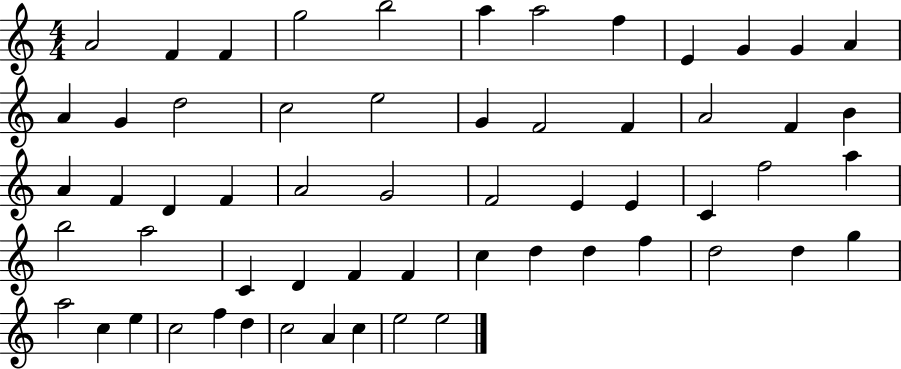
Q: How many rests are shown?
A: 0